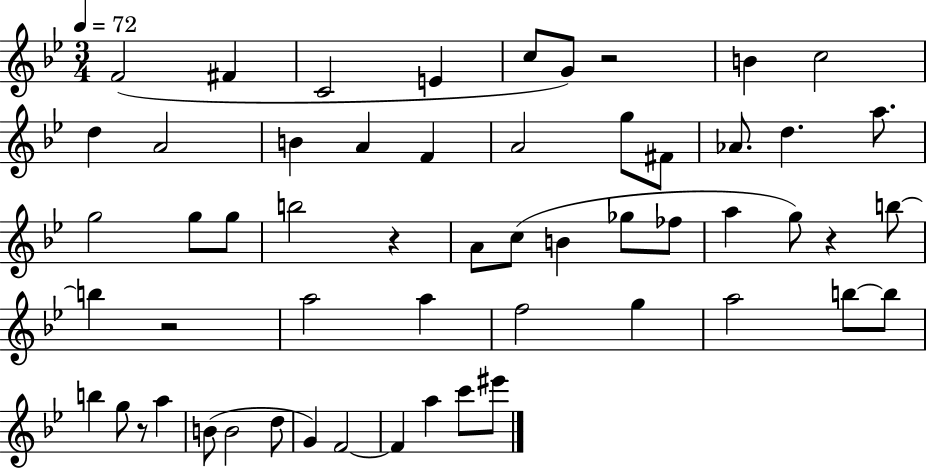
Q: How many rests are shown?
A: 5